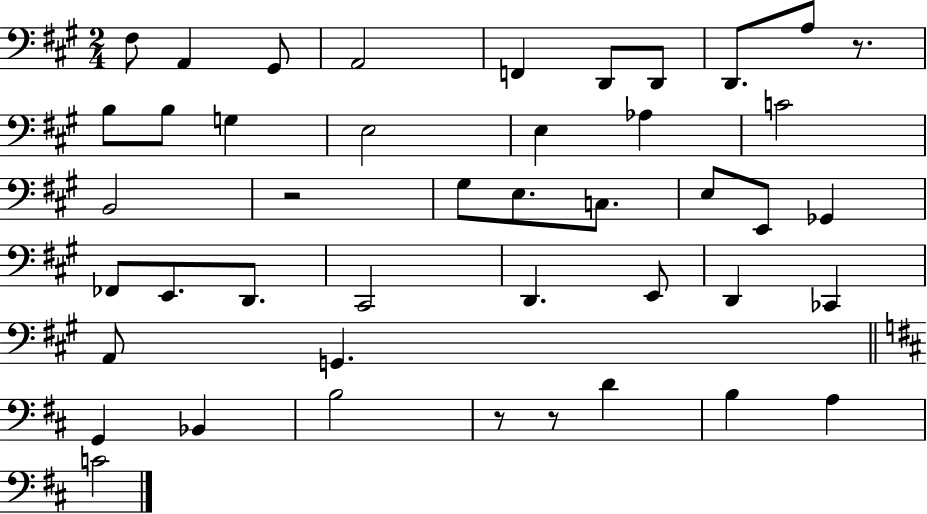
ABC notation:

X:1
T:
M:2/4
L:1/8
K:A clef=bass
F, A,,2 G,, | A,,4 | =F,,2 D,, D,, | D,,3/2 A, z3/2 |
B, B, =G,2 | E,4 | E,2 _A,2 | =C4 |
B,,4 | z4 | G, E,3/2 =C,3/2 | E, E,, _G,,2 |
_F,, E,,3/2 D,,3/2 | C,,4 | D,,3 E,, | D,,2 _C,,2 |
A,, =G,,3 ||
K:D clef=bass
G,,2 _B,,2 | B,4 | z z D2 | B,2 A,2 |
=C4 |]